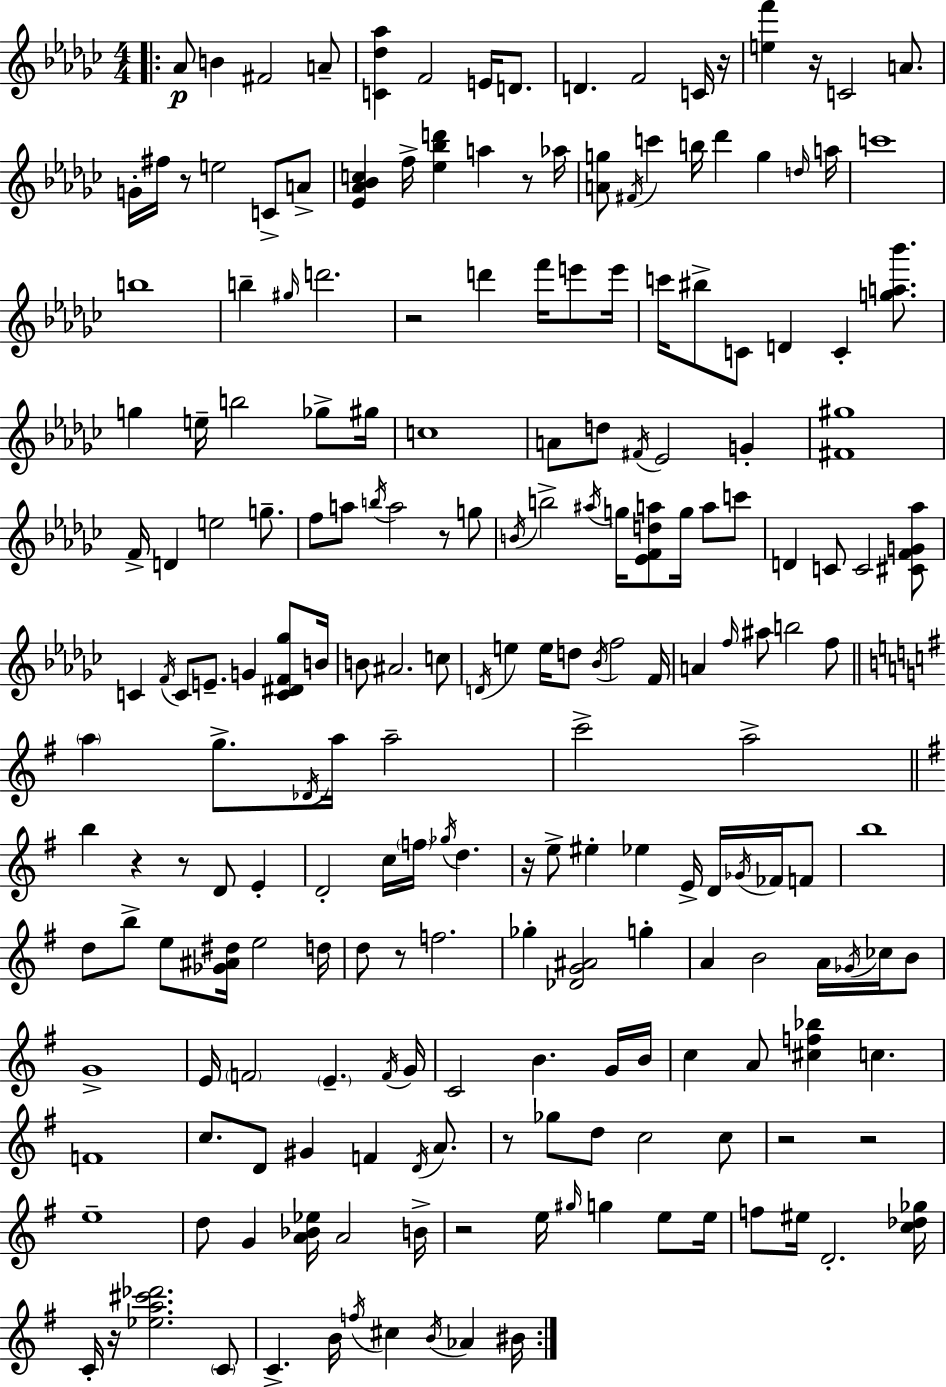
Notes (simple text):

Ab4/e B4/q F#4/h A4/e [C4,Db5,Ab5]/q F4/h E4/s D4/e. D4/q. F4/h C4/s R/s [E5,F6]/q R/s C4/h A4/e. G4/s F#5/s R/e E5/h C4/e A4/e [Eb4,Ab4,Bb4,C5]/q F5/s [Eb5,Bb5,D6]/q A5/q R/e Ab5/s [A4,G5]/e {F#4/s} C6/q B5/s Db6/q G5/q {D5/s} A5/s C6/w B5/w B5/q {G#5/s} D6/h. R/h D6/q F6/s E6/e E6/s C6/s B#5/e C4/e D4/q C4/q [G5,A5,Bb6]/e. G5/q E5/s B5/h Gb5/e G#5/s C5/w A4/e D5/e {F#4/s} Eb4/h G4/q [F#4,G#5]/w F4/s D4/q E5/h G5/e. F5/e A5/e {B5/s} A5/h R/e G5/e {B4/s} B5/h {A#5/s} G5/s [Eb4,F4,D5,A5]/e G5/s A5/e C6/e D4/q C4/e C4/h [C#4,F4,G4,Ab5]/e C4/q {F4/s} C4/e E4/e. G4/q [C4,D#4,F4,Gb5]/e B4/s B4/e A#4/h. C5/e {D4/s} E5/q E5/s D5/e {Bb4/s} F5/h F4/s A4/q {F5/s} A#5/e B5/h F5/e A5/q G5/e. {Db4/s} A5/s A5/h C6/h A5/h B5/q R/q R/e D4/e E4/q D4/h C5/s F5/s {Gb5/s} D5/q. R/s E5/e E#5/q Eb5/q E4/s D4/s {Gb4/s} Fb4/s F4/e B5/w D5/e B5/e E5/e [Gb4,A#4,D#5]/s E5/h D5/s D5/e R/e F5/h. Gb5/q [Db4,G4,A#4]/h G5/q A4/q B4/h A4/s {Gb4/s} Cb5/s B4/e G4/w E4/s F4/h E4/q. {F4/s} G4/s C4/h B4/q. G4/s B4/s C5/q A4/e [C#5,F5,Bb5]/q C5/q. F4/w C5/e. D4/e G#4/q F4/q {D4/s} A4/e. R/e Gb5/e D5/e C5/h C5/e R/h R/h E5/w D5/e G4/q [A4,Bb4,Eb5]/s A4/h B4/s R/h E5/s {G#5/s} G5/q E5/e E5/s F5/e E#5/s D4/h. [C5,Db5,Gb5]/s C4/s R/s [Eb5,A5,C#6,Db6]/h. C4/e C4/q. B4/s {F5/s} C#5/q {B4/s} Ab4/q B#4/s